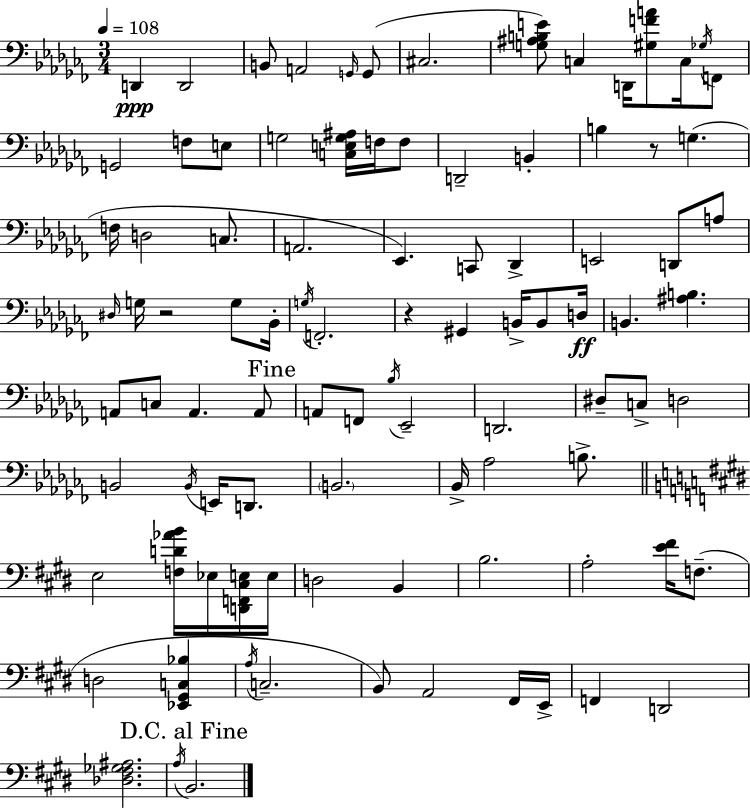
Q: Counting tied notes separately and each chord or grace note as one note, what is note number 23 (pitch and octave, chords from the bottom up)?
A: B2